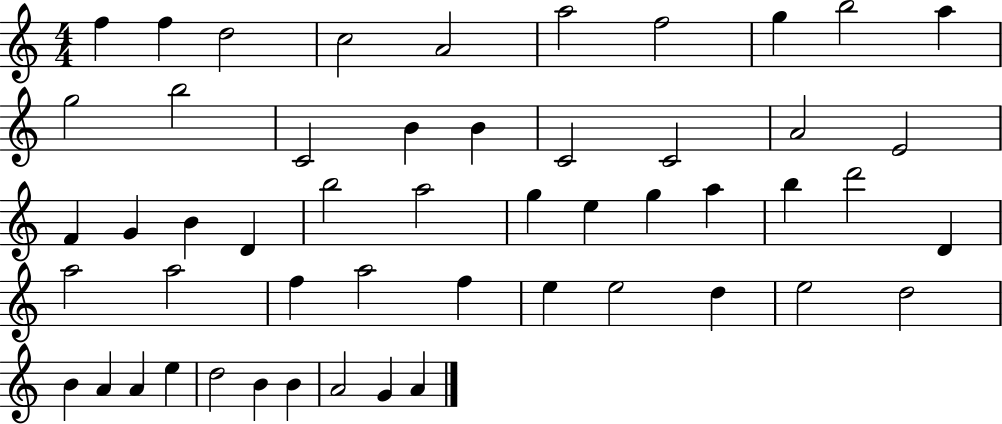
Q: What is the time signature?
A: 4/4